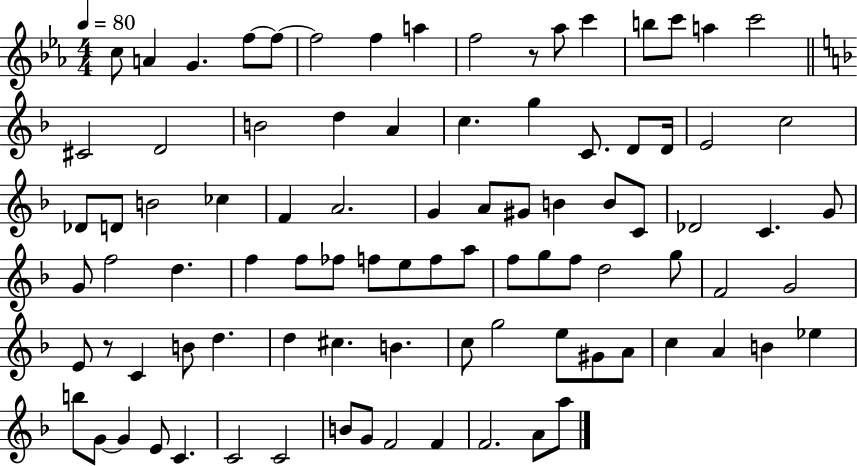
C5/e A4/q G4/q. F5/e F5/e F5/h F5/q A5/q F5/h R/e Ab5/e C6/q B5/e C6/e A5/q C6/h C#4/h D4/h B4/h D5/q A4/q C5/q. G5/q C4/e. D4/e D4/s E4/h C5/h Db4/e D4/e B4/h Cb5/q F4/q A4/h. G4/q A4/e G#4/e B4/q B4/e C4/e Db4/h C4/q. G4/e G4/e F5/h D5/q. F5/q F5/e Fb5/e F5/e E5/e F5/e A5/e F5/e G5/e F5/e D5/h G5/e F4/h G4/h E4/e R/e C4/q B4/e D5/q. D5/q C#5/q. B4/q. C5/e G5/h E5/e G#4/e A4/e C5/q A4/q B4/q Eb5/q B5/e G4/e G4/q E4/e C4/q. C4/h C4/h B4/e G4/e F4/h F4/q F4/h. A4/e A5/e